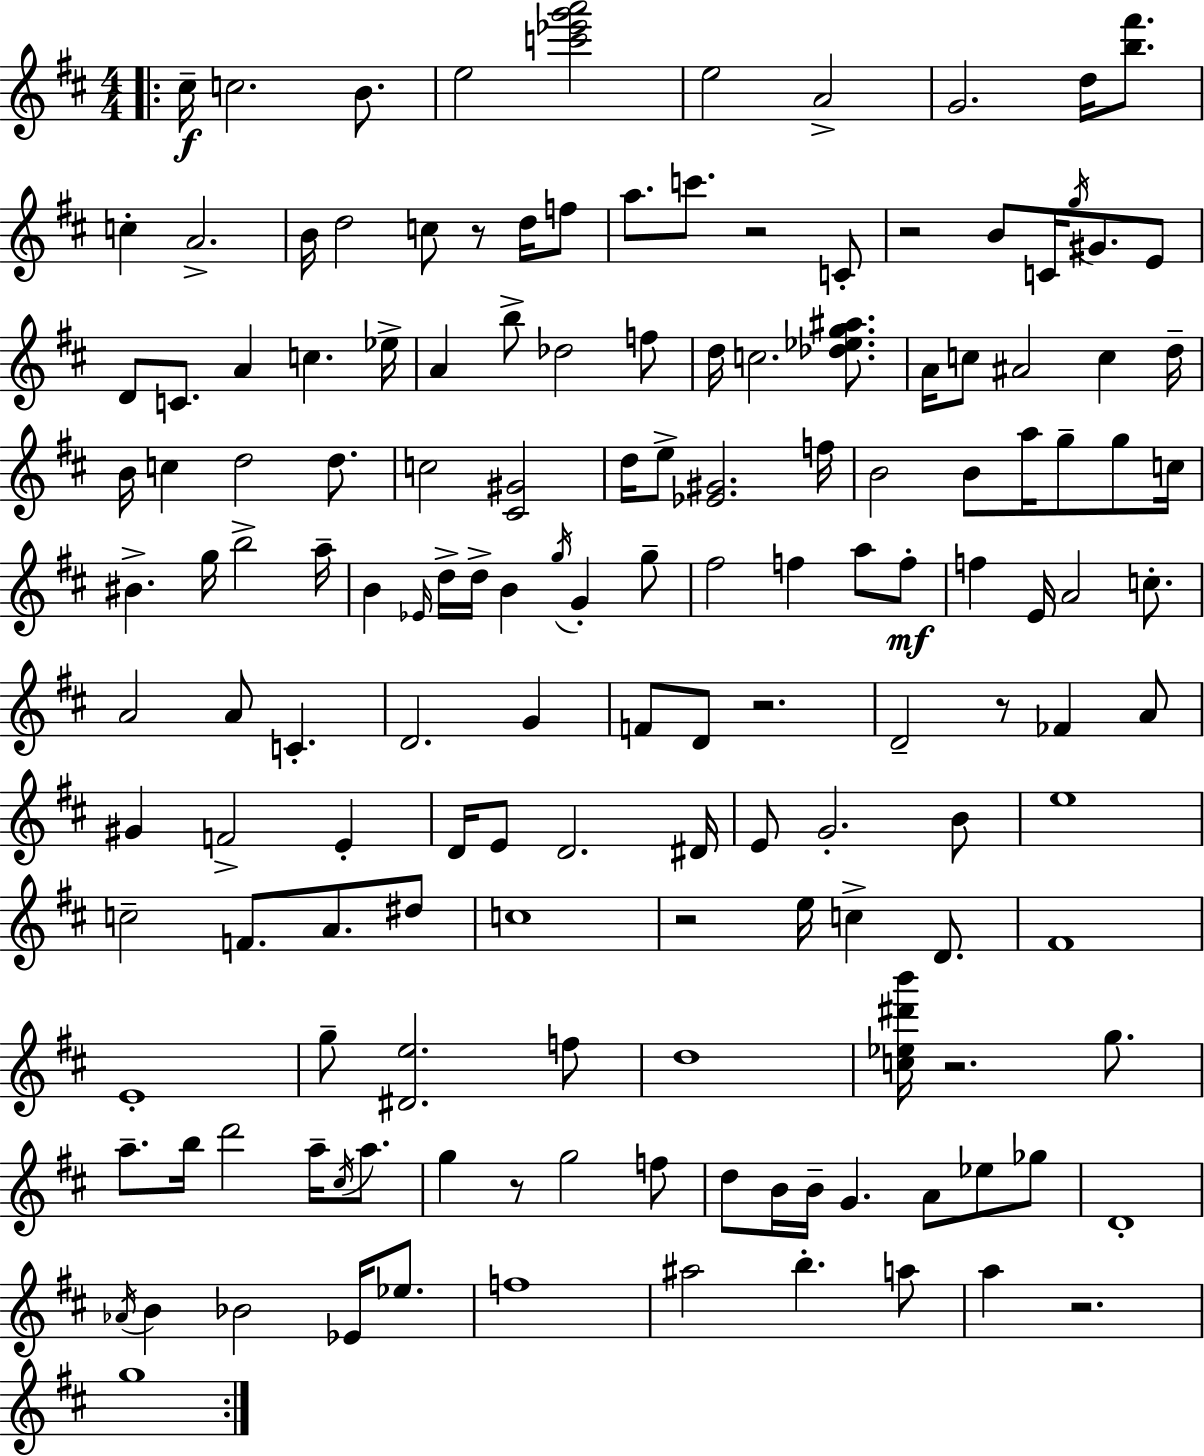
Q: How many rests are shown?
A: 9